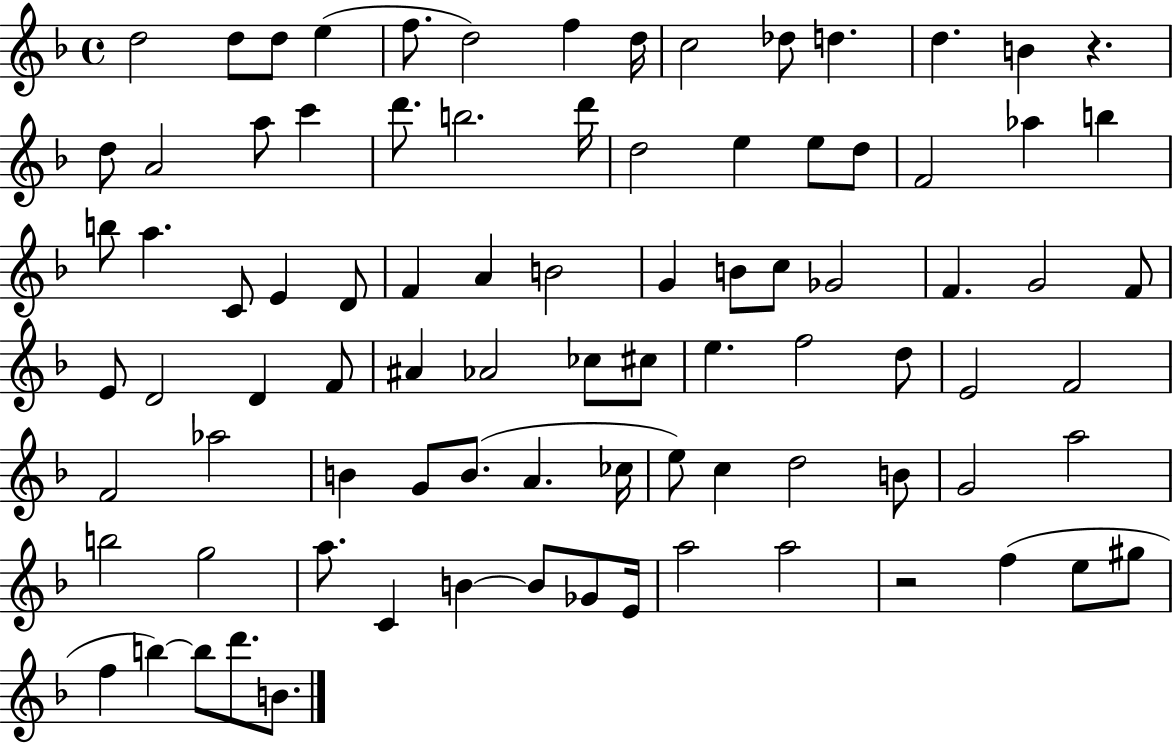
{
  \clef treble
  \time 4/4
  \defaultTimeSignature
  \key f \major
  d''2 d''8 d''8 e''4( | f''8. d''2) f''4 d''16 | c''2 des''8 d''4. | d''4. b'4 r4. | \break d''8 a'2 a''8 c'''4 | d'''8. b''2. d'''16 | d''2 e''4 e''8 d''8 | f'2 aes''4 b''4 | \break b''8 a''4. c'8 e'4 d'8 | f'4 a'4 b'2 | g'4 b'8 c''8 ges'2 | f'4. g'2 f'8 | \break e'8 d'2 d'4 f'8 | ais'4 aes'2 ces''8 cis''8 | e''4. f''2 d''8 | e'2 f'2 | \break f'2 aes''2 | b'4 g'8 b'8.( a'4. ces''16 | e''8) c''4 d''2 b'8 | g'2 a''2 | \break b''2 g''2 | a''8. c'4 b'4~ b'8 ges'8 e'16 | a''2 a''2 | r2 f''4( e''8 gis''8 | \break f''4 b''4~) b''8 d'''8. b'8. | \bar "|."
}